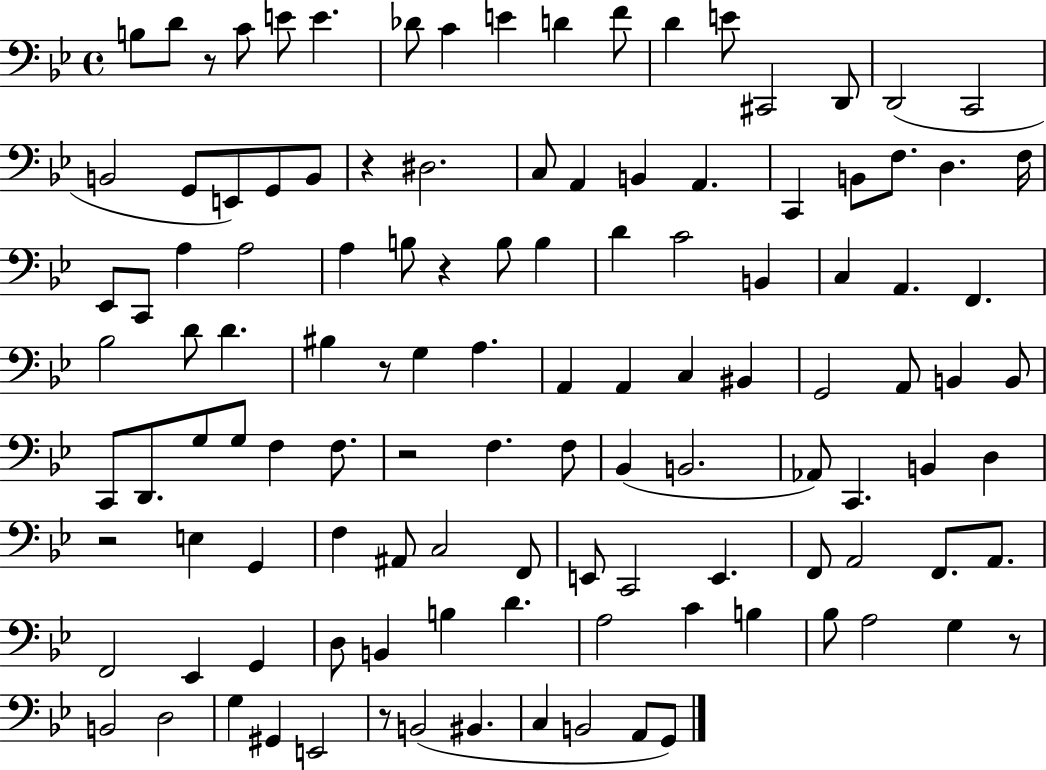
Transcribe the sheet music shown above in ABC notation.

X:1
T:
M:C
L:1/8
K:Bb clef=bass
=B, D z C =E =E3 | _D C2 =E2 =D2 F | D2 =E ^C,,4 D,, | (D,,4 C,,4 |
=B,,4 G,, =E,,) G,, =B,, | z2 ^D,6 | C, A,,2 =B,,2 A,,3 | C,,2 =B,, F,3/2 D,3 F,/2 |
E,, C,, A,2 A,4 | A,2 =B, z2 =B, =B,2 | D2 C4 =B,,2 | C,2 A,,3 F,,3 |
B,4 D D3 | ^B,2 z G,2 A,3 | A,,2 A,,2 C,2 ^B,,2 | G,,4 A,, =B,,2 =B,, |
C,, D,,3/2 G, G, F,2 F,3/2 | z4 F,3 F, | (B,,2 =B,,6 | _A,,) C,,3 =B,,2 D,2 |
z4 =E,2 G,,2 | F,2 ^A,, C,4 F,, | =E,, C,,4 =E,,3 | F,, A,,4 F,,3/2 A,,3/2 |
F,,4 E,,2 G,,2 | D, =B,,2 =B,2 D3 | A,4 C2 =B,2 | B, A,4 G,2 z |
=B,,4 D,4 | G,2 ^G,,2 =E,,4 | z (=B,,4 ^B,,3 | C,2 =B,,4 A,, G,,) |]